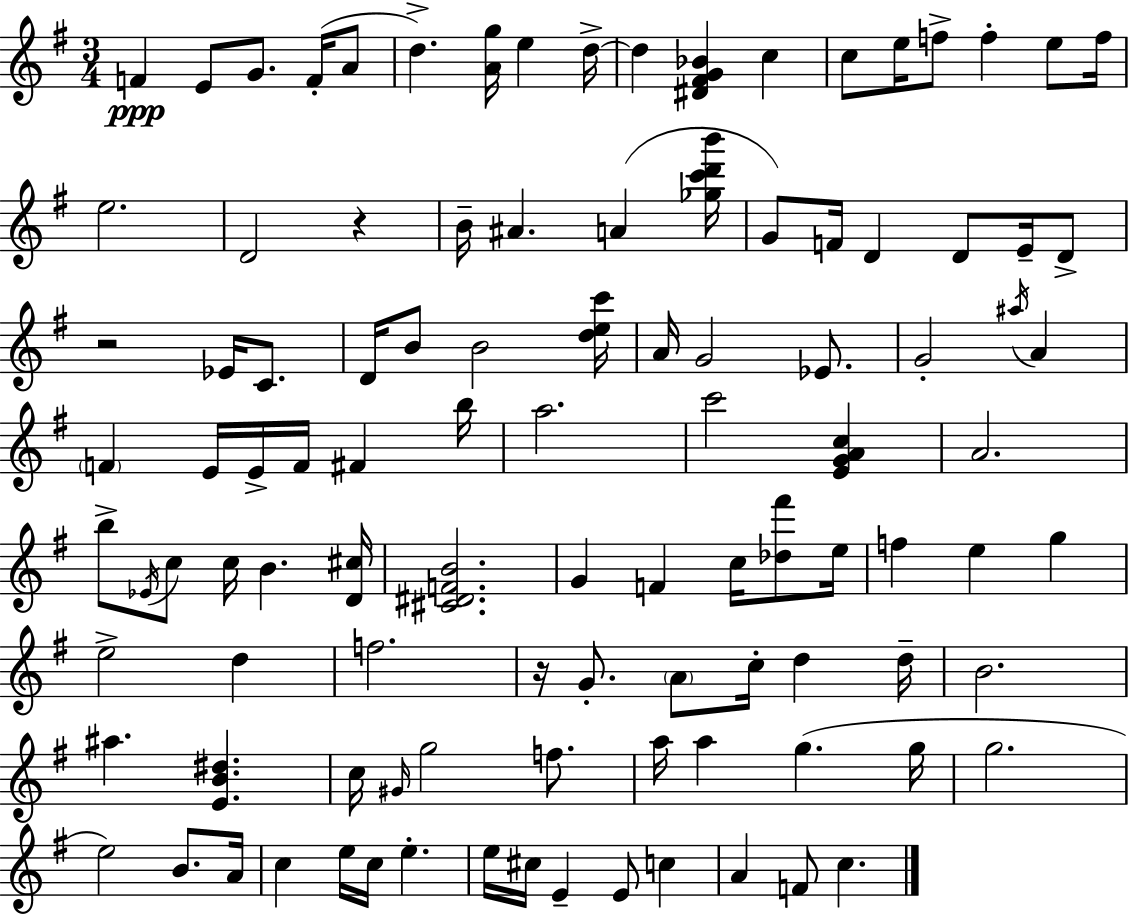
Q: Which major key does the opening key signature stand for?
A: G major